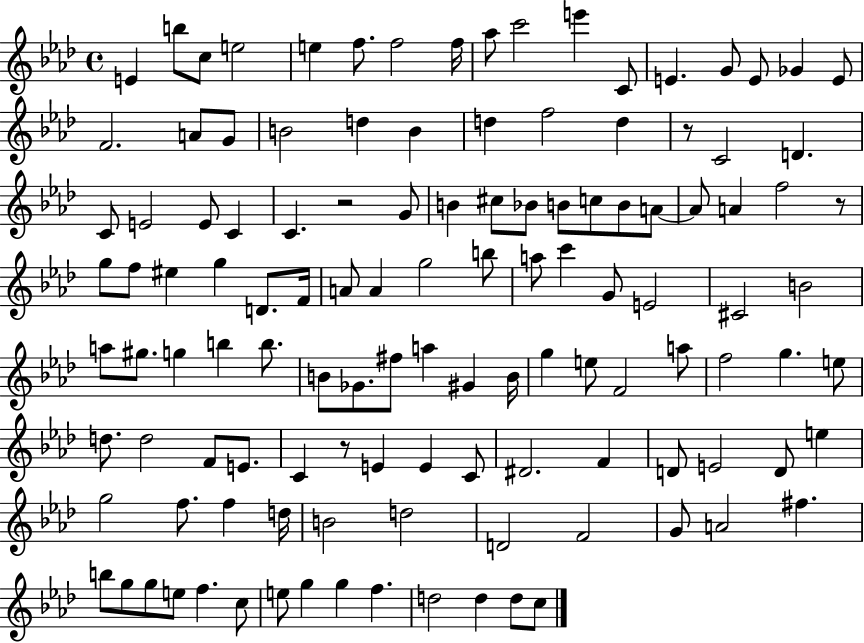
{
  \clef treble
  \time 4/4
  \defaultTimeSignature
  \key aes \major
  e'4 b''8 c''8 e''2 | e''4 f''8. f''2 f''16 | aes''8 c'''2 e'''4 c'8 | e'4. g'8 e'8 ges'4 e'8 | \break f'2. a'8 g'8 | b'2 d''4 b'4 | d''4 f''2 d''4 | r8 c'2 d'4. | \break c'8 e'2 e'8 c'4 | c'4. r2 g'8 | b'4 cis''8 bes'8 b'8 c''8 b'8 a'8~ | a'8 a'4 f''2 r8 | \break g''8 f''8 eis''4 g''4 d'8. f'16 | a'8 a'4 g''2 b''8 | a''8 c'''4 g'8 e'2 | cis'2 b'2 | \break a''8 gis''8. g''4 b''4 b''8. | b'8 ges'8. fis''8 a''4 gis'4 b'16 | g''4 e''8 f'2 a''8 | f''2 g''4. e''8 | \break d''8. d''2 f'8 e'8. | c'4 r8 e'4 e'4 c'8 | dis'2. f'4 | d'8 e'2 d'8 e''4 | \break g''2 f''8. f''4 d''16 | b'2 d''2 | d'2 f'2 | g'8 a'2 fis''4. | \break b''8 g''8 g''8 e''8 f''4. c''8 | e''8 g''4 g''4 f''4. | d''2 d''4 d''8 c''8 | \bar "|."
}